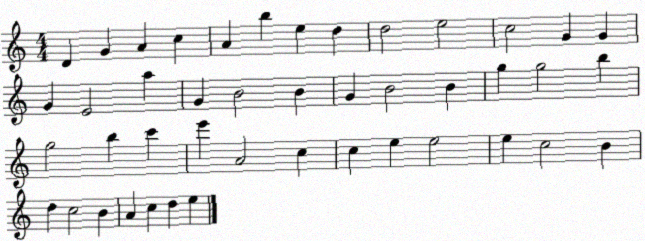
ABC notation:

X:1
T:
M:4/4
L:1/8
K:C
D2 G2 A2 c2 | A2 b2 e2 d2 | d4 e4 | c4 G2 G2 |
G2 E4 a2 | G2 B4 B2 | G2 B4 B2 | g2 g4 b2 |
g4 b2 c'2 | e'2 A4 c2 | c2 e2 e4 | e2 c4 B2 |
d2 c4 B2 | A2 c2 d2 e2 |]